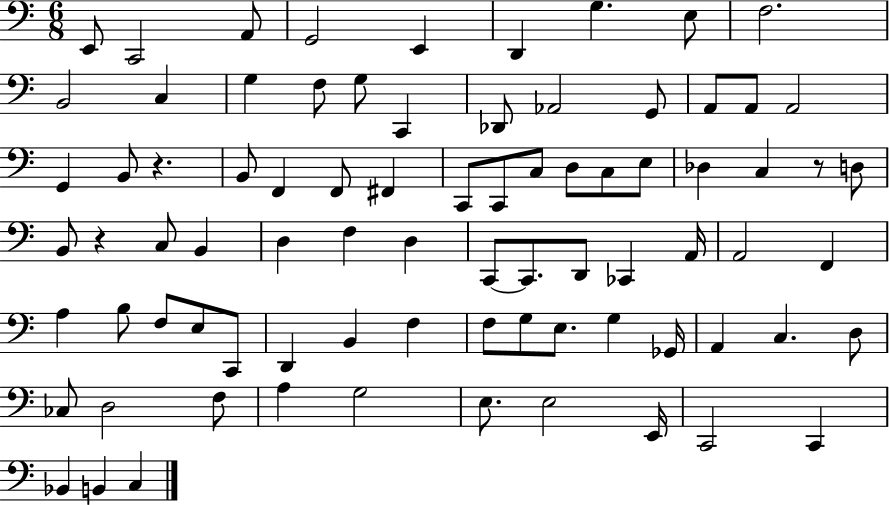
{
  \clef bass
  \numericTimeSignature
  \time 6/8
  \key c \major
  e,8 c,2 a,8 | g,2 e,4 | d,4 g4. e8 | f2. | \break b,2 c4 | g4 f8 g8 c,4 | des,8 aes,2 g,8 | a,8 a,8 a,2 | \break g,4 b,8 r4. | b,8 f,4 f,8 fis,4 | c,8 c,8 c8 d8 c8 e8 | des4 c4 r8 d8 | \break b,8 r4 c8 b,4 | d4 f4 d4 | c,8~ c,8. d,8 ces,4 a,16 | a,2 f,4 | \break a4 b8 f8 e8 c,8 | d,4 b,4 f4 | f8 g8 e8. g4 ges,16 | a,4 c4. d8 | \break ces8 d2 f8 | a4 g2 | e8. e2 e,16 | c,2 c,4 | \break bes,4 b,4 c4 | \bar "|."
}